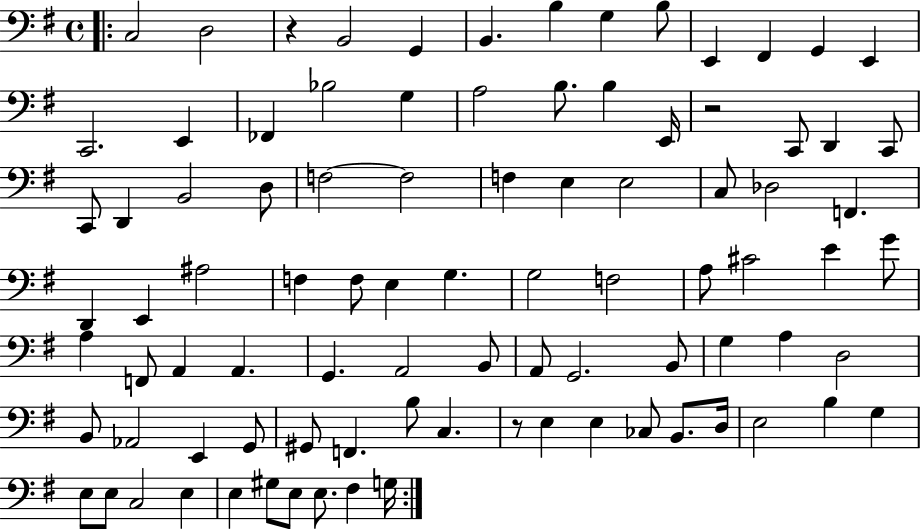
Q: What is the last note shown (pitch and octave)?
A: G3